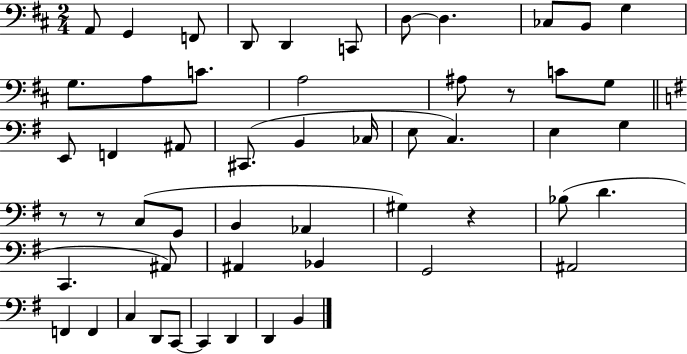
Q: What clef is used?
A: bass